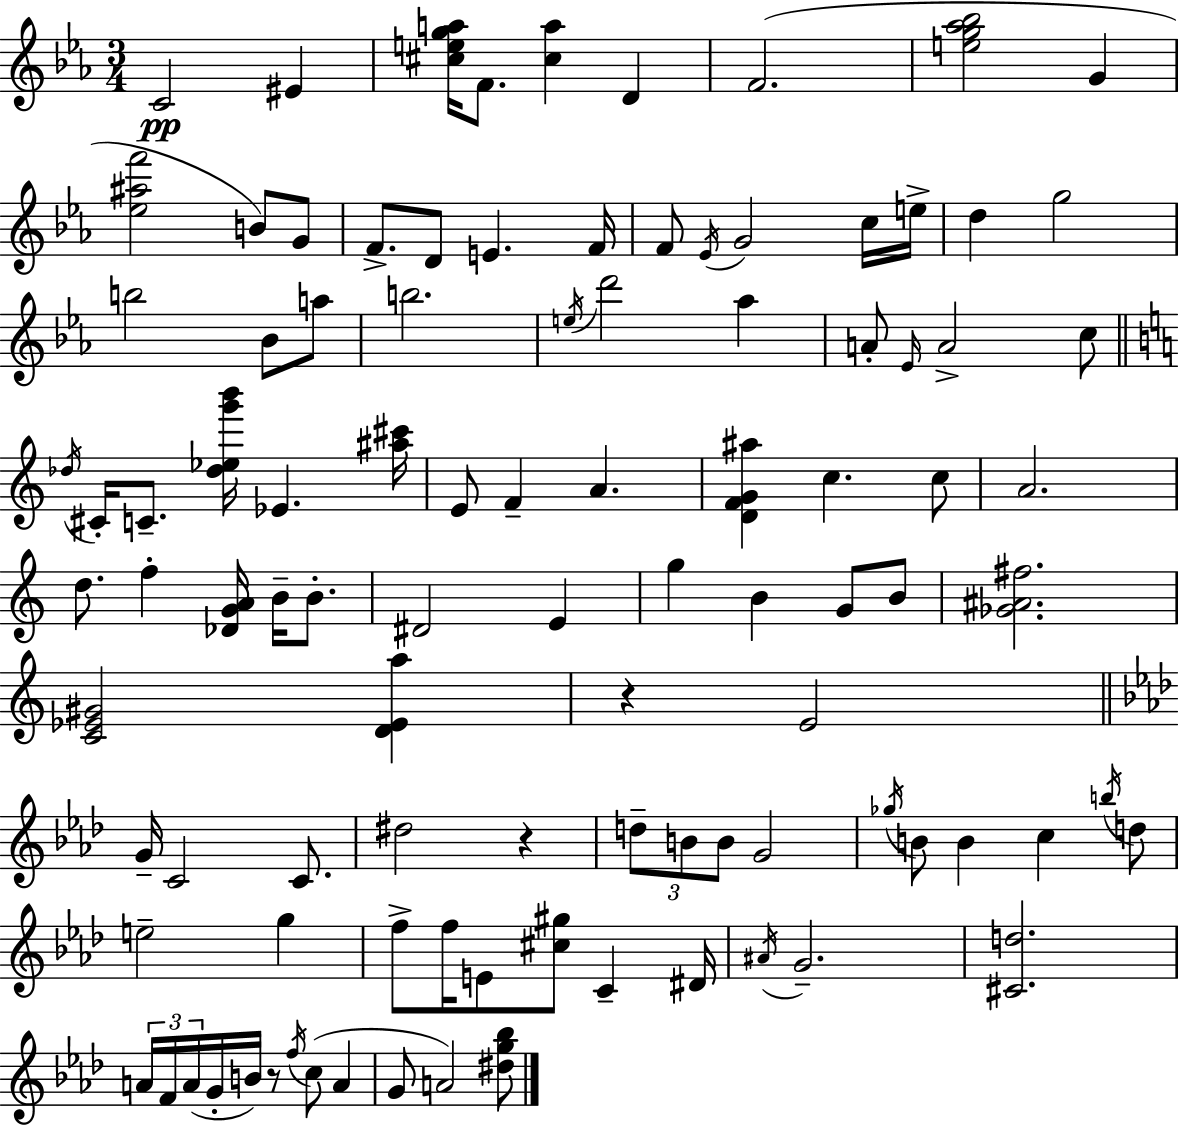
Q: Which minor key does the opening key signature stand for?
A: C minor